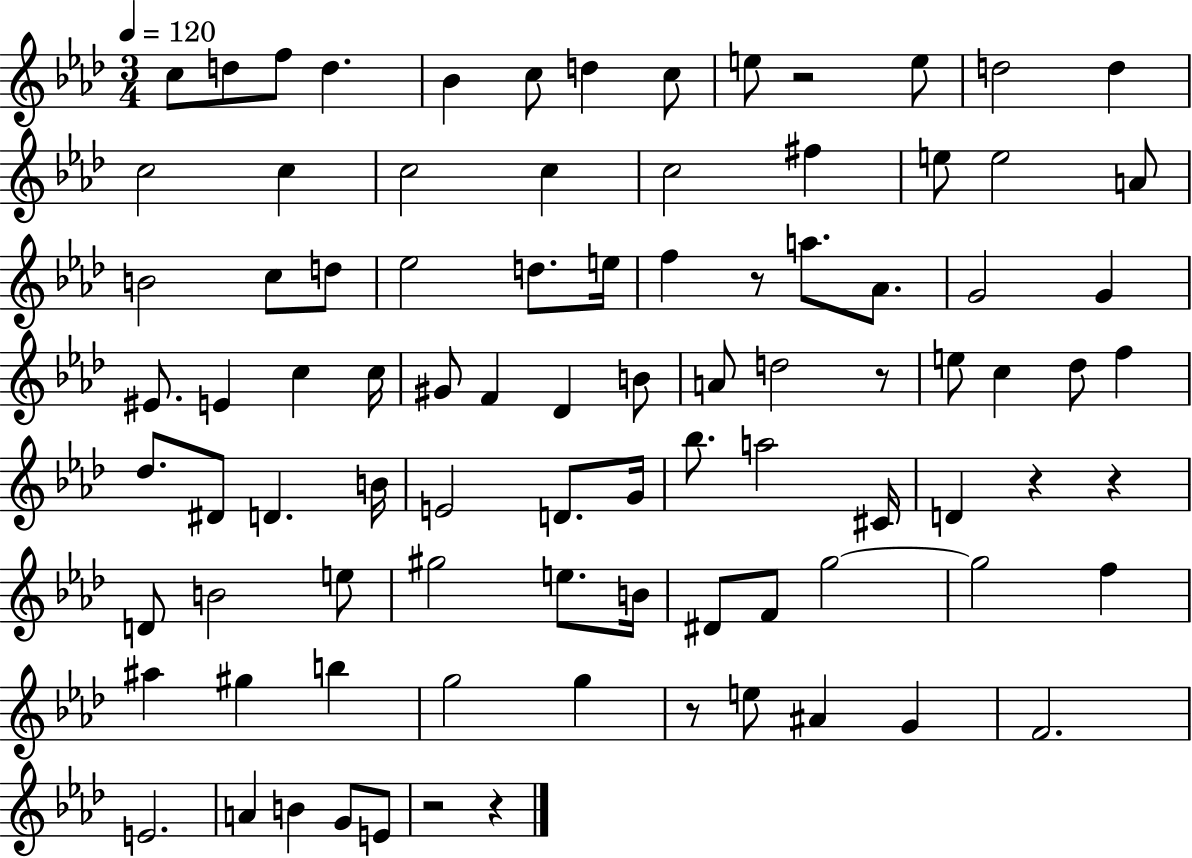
{
  \clef treble
  \numericTimeSignature
  \time 3/4
  \key aes \major
  \tempo 4 = 120
  c''8 d''8 f''8 d''4. | bes'4 c''8 d''4 c''8 | e''8 r2 e''8 | d''2 d''4 | \break c''2 c''4 | c''2 c''4 | c''2 fis''4 | e''8 e''2 a'8 | \break b'2 c''8 d''8 | ees''2 d''8. e''16 | f''4 r8 a''8. aes'8. | g'2 g'4 | \break eis'8. e'4 c''4 c''16 | gis'8 f'4 des'4 b'8 | a'8 d''2 r8 | e''8 c''4 des''8 f''4 | \break des''8. dis'8 d'4. b'16 | e'2 d'8. g'16 | bes''8. a''2 cis'16 | d'4 r4 r4 | \break d'8 b'2 e''8 | gis''2 e''8. b'16 | dis'8 f'8 g''2~ | g''2 f''4 | \break ais''4 gis''4 b''4 | g''2 g''4 | r8 e''8 ais'4 g'4 | f'2. | \break e'2. | a'4 b'4 g'8 e'8 | r2 r4 | \bar "|."
}